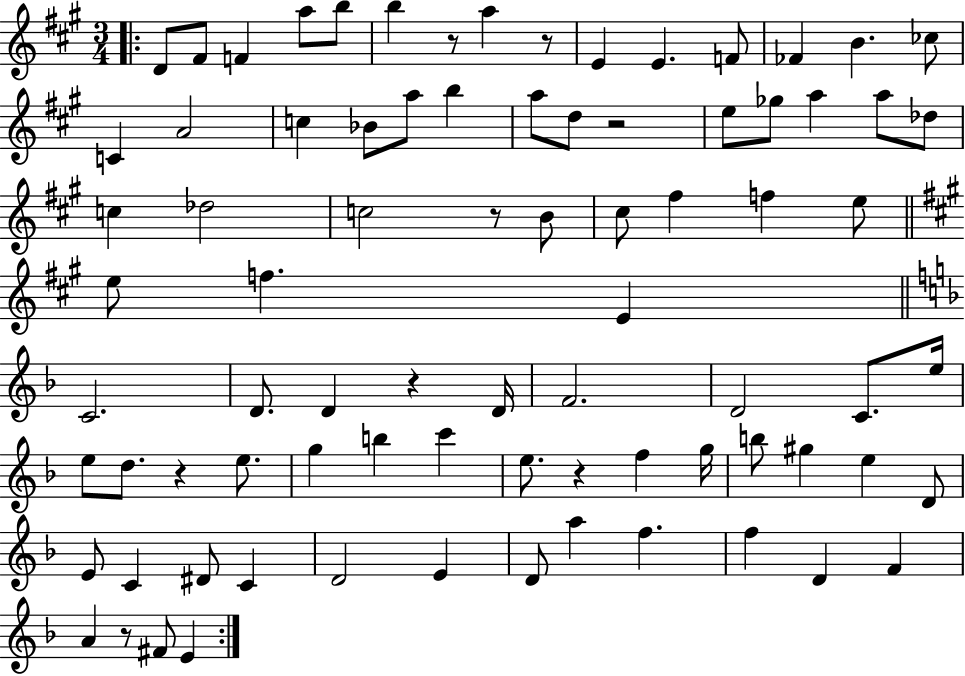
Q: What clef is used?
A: treble